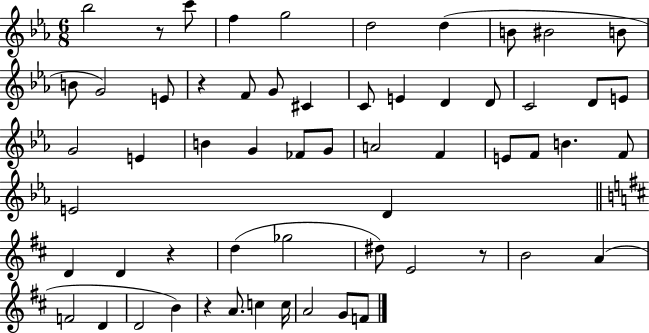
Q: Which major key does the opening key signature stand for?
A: Eb major